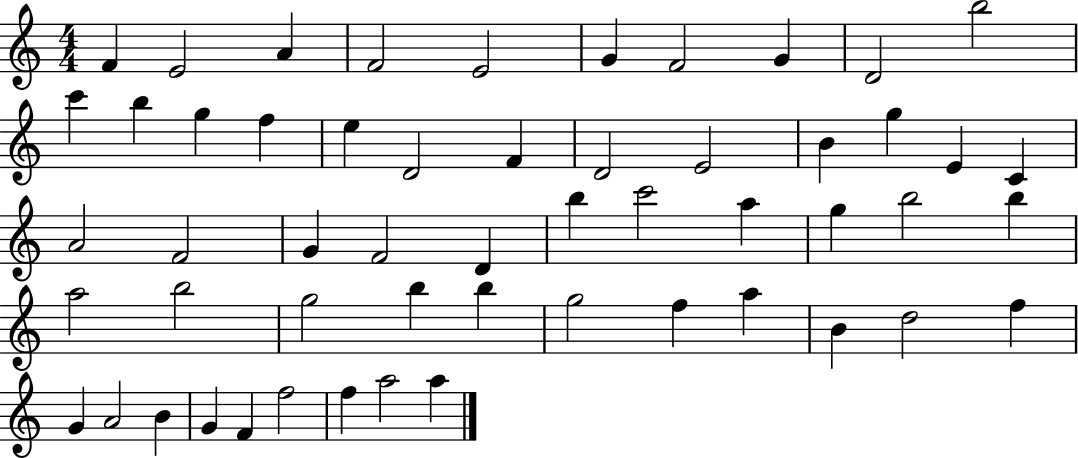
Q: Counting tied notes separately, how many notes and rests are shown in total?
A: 54